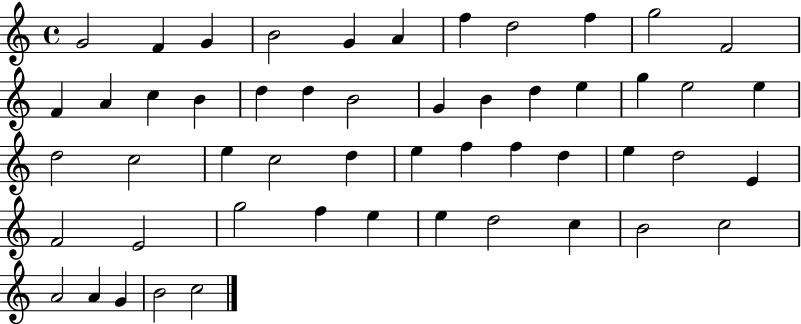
{
  \clef treble
  \time 4/4
  \defaultTimeSignature
  \key c \major
  g'2 f'4 g'4 | b'2 g'4 a'4 | f''4 d''2 f''4 | g''2 f'2 | \break f'4 a'4 c''4 b'4 | d''4 d''4 b'2 | g'4 b'4 d''4 e''4 | g''4 e''2 e''4 | \break d''2 c''2 | e''4 c''2 d''4 | e''4 f''4 f''4 d''4 | e''4 d''2 e'4 | \break f'2 e'2 | g''2 f''4 e''4 | e''4 d''2 c''4 | b'2 c''2 | \break a'2 a'4 g'4 | b'2 c''2 | \bar "|."
}